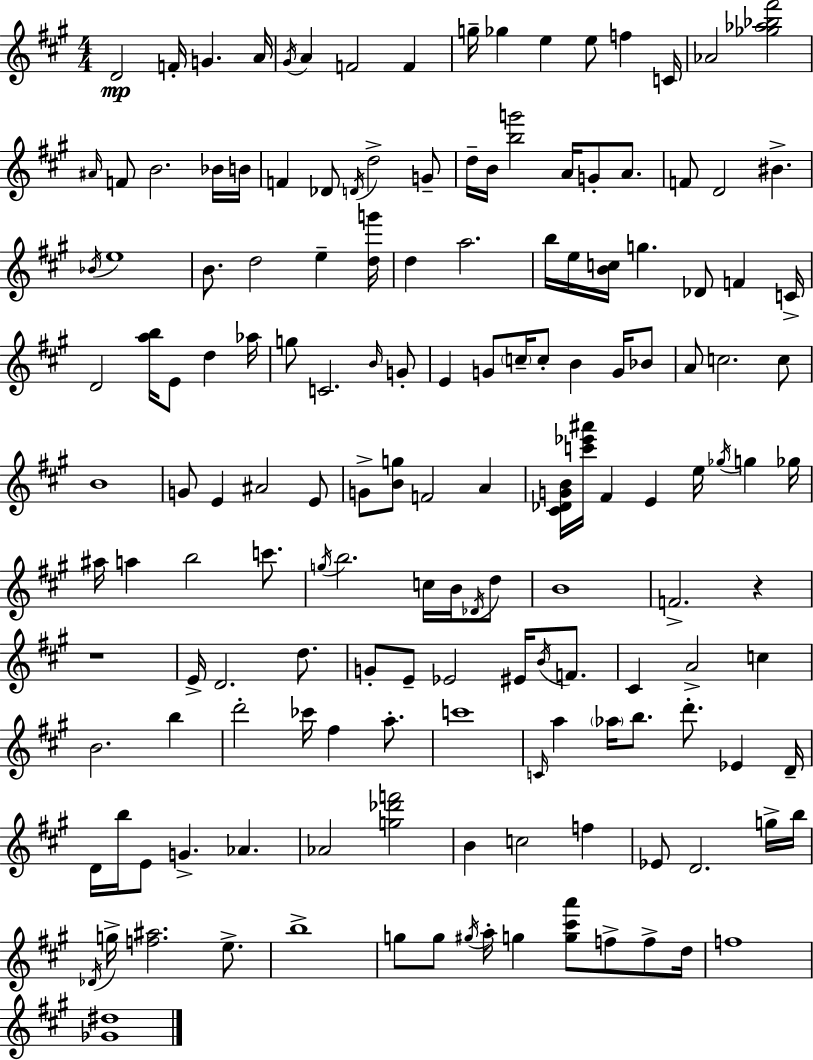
D4/h F4/s G4/q. A4/s {G#4/s} A4/q F4/h F4/q G5/s Gb5/q E5/q E5/e F5/q C4/s Ab4/h [Gb5,Ab5,Bb5,F#6]/h {A#4/s} F4/e B4/h. Bb4/s B4/s F4/q Db4/e {D4/s} D5/h G4/e D5/s B4/s [B5,G6]/h A4/s G4/e A4/e. F4/e D4/h B#4/q. {Bb4/s} E5/w B4/e. D5/h E5/q [D5,G6]/s D5/q A5/h. B5/s E5/s [B4,C5]/s G5/q. Db4/e F4/q C4/s D4/h [A5,B5]/s E4/e D5/q Ab5/s G5/e C4/h. {B4/s} G4/e E4/q G4/e C5/s C5/e B4/q G4/s Bb4/e A4/e C5/h. C5/e B4/w G4/e E4/q A#4/h E4/e G4/e [B4,G5]/e F4/h A4/q [C#4,Db4,G4,B4]/s [C6,Eb6,A#6]/s F#4/q E4/q E5/s {Gb5/s} G5/q Gb5/s A#5/s A5/q B5/h C6/e. {G5/s} B5/h. C5/s B4/s {Db4/s} D5/e B4/w F4/h. R/q R/w E4/s D4/h. D5/e. G4/e E4/e Eb4/h E#4/s {B4/s} F4/e. C#4/q A4/h C5/q B4/h. B5/q D6/h Cb6/s F#5/q A5/e. C6/w {C4/s} A5/q Ab5/s B5/e. D6/e. Eb4/q D4/s D4/s B5/s E4/e G4/q. Ab4/q. Ab4/h [G5,Db6,F6]/h B4/q C5/h F5/q Eb4/e D4/h. G5/s B5/s {Db4/s} G5/s [F5,A#5]/h. E5/e. B5/w G5/e G5/e {G#5/s} A5/s G5/q [G5,C#6,A6]/e F5/e F5/e D5/s F5/w [Gb4,D#5]/w